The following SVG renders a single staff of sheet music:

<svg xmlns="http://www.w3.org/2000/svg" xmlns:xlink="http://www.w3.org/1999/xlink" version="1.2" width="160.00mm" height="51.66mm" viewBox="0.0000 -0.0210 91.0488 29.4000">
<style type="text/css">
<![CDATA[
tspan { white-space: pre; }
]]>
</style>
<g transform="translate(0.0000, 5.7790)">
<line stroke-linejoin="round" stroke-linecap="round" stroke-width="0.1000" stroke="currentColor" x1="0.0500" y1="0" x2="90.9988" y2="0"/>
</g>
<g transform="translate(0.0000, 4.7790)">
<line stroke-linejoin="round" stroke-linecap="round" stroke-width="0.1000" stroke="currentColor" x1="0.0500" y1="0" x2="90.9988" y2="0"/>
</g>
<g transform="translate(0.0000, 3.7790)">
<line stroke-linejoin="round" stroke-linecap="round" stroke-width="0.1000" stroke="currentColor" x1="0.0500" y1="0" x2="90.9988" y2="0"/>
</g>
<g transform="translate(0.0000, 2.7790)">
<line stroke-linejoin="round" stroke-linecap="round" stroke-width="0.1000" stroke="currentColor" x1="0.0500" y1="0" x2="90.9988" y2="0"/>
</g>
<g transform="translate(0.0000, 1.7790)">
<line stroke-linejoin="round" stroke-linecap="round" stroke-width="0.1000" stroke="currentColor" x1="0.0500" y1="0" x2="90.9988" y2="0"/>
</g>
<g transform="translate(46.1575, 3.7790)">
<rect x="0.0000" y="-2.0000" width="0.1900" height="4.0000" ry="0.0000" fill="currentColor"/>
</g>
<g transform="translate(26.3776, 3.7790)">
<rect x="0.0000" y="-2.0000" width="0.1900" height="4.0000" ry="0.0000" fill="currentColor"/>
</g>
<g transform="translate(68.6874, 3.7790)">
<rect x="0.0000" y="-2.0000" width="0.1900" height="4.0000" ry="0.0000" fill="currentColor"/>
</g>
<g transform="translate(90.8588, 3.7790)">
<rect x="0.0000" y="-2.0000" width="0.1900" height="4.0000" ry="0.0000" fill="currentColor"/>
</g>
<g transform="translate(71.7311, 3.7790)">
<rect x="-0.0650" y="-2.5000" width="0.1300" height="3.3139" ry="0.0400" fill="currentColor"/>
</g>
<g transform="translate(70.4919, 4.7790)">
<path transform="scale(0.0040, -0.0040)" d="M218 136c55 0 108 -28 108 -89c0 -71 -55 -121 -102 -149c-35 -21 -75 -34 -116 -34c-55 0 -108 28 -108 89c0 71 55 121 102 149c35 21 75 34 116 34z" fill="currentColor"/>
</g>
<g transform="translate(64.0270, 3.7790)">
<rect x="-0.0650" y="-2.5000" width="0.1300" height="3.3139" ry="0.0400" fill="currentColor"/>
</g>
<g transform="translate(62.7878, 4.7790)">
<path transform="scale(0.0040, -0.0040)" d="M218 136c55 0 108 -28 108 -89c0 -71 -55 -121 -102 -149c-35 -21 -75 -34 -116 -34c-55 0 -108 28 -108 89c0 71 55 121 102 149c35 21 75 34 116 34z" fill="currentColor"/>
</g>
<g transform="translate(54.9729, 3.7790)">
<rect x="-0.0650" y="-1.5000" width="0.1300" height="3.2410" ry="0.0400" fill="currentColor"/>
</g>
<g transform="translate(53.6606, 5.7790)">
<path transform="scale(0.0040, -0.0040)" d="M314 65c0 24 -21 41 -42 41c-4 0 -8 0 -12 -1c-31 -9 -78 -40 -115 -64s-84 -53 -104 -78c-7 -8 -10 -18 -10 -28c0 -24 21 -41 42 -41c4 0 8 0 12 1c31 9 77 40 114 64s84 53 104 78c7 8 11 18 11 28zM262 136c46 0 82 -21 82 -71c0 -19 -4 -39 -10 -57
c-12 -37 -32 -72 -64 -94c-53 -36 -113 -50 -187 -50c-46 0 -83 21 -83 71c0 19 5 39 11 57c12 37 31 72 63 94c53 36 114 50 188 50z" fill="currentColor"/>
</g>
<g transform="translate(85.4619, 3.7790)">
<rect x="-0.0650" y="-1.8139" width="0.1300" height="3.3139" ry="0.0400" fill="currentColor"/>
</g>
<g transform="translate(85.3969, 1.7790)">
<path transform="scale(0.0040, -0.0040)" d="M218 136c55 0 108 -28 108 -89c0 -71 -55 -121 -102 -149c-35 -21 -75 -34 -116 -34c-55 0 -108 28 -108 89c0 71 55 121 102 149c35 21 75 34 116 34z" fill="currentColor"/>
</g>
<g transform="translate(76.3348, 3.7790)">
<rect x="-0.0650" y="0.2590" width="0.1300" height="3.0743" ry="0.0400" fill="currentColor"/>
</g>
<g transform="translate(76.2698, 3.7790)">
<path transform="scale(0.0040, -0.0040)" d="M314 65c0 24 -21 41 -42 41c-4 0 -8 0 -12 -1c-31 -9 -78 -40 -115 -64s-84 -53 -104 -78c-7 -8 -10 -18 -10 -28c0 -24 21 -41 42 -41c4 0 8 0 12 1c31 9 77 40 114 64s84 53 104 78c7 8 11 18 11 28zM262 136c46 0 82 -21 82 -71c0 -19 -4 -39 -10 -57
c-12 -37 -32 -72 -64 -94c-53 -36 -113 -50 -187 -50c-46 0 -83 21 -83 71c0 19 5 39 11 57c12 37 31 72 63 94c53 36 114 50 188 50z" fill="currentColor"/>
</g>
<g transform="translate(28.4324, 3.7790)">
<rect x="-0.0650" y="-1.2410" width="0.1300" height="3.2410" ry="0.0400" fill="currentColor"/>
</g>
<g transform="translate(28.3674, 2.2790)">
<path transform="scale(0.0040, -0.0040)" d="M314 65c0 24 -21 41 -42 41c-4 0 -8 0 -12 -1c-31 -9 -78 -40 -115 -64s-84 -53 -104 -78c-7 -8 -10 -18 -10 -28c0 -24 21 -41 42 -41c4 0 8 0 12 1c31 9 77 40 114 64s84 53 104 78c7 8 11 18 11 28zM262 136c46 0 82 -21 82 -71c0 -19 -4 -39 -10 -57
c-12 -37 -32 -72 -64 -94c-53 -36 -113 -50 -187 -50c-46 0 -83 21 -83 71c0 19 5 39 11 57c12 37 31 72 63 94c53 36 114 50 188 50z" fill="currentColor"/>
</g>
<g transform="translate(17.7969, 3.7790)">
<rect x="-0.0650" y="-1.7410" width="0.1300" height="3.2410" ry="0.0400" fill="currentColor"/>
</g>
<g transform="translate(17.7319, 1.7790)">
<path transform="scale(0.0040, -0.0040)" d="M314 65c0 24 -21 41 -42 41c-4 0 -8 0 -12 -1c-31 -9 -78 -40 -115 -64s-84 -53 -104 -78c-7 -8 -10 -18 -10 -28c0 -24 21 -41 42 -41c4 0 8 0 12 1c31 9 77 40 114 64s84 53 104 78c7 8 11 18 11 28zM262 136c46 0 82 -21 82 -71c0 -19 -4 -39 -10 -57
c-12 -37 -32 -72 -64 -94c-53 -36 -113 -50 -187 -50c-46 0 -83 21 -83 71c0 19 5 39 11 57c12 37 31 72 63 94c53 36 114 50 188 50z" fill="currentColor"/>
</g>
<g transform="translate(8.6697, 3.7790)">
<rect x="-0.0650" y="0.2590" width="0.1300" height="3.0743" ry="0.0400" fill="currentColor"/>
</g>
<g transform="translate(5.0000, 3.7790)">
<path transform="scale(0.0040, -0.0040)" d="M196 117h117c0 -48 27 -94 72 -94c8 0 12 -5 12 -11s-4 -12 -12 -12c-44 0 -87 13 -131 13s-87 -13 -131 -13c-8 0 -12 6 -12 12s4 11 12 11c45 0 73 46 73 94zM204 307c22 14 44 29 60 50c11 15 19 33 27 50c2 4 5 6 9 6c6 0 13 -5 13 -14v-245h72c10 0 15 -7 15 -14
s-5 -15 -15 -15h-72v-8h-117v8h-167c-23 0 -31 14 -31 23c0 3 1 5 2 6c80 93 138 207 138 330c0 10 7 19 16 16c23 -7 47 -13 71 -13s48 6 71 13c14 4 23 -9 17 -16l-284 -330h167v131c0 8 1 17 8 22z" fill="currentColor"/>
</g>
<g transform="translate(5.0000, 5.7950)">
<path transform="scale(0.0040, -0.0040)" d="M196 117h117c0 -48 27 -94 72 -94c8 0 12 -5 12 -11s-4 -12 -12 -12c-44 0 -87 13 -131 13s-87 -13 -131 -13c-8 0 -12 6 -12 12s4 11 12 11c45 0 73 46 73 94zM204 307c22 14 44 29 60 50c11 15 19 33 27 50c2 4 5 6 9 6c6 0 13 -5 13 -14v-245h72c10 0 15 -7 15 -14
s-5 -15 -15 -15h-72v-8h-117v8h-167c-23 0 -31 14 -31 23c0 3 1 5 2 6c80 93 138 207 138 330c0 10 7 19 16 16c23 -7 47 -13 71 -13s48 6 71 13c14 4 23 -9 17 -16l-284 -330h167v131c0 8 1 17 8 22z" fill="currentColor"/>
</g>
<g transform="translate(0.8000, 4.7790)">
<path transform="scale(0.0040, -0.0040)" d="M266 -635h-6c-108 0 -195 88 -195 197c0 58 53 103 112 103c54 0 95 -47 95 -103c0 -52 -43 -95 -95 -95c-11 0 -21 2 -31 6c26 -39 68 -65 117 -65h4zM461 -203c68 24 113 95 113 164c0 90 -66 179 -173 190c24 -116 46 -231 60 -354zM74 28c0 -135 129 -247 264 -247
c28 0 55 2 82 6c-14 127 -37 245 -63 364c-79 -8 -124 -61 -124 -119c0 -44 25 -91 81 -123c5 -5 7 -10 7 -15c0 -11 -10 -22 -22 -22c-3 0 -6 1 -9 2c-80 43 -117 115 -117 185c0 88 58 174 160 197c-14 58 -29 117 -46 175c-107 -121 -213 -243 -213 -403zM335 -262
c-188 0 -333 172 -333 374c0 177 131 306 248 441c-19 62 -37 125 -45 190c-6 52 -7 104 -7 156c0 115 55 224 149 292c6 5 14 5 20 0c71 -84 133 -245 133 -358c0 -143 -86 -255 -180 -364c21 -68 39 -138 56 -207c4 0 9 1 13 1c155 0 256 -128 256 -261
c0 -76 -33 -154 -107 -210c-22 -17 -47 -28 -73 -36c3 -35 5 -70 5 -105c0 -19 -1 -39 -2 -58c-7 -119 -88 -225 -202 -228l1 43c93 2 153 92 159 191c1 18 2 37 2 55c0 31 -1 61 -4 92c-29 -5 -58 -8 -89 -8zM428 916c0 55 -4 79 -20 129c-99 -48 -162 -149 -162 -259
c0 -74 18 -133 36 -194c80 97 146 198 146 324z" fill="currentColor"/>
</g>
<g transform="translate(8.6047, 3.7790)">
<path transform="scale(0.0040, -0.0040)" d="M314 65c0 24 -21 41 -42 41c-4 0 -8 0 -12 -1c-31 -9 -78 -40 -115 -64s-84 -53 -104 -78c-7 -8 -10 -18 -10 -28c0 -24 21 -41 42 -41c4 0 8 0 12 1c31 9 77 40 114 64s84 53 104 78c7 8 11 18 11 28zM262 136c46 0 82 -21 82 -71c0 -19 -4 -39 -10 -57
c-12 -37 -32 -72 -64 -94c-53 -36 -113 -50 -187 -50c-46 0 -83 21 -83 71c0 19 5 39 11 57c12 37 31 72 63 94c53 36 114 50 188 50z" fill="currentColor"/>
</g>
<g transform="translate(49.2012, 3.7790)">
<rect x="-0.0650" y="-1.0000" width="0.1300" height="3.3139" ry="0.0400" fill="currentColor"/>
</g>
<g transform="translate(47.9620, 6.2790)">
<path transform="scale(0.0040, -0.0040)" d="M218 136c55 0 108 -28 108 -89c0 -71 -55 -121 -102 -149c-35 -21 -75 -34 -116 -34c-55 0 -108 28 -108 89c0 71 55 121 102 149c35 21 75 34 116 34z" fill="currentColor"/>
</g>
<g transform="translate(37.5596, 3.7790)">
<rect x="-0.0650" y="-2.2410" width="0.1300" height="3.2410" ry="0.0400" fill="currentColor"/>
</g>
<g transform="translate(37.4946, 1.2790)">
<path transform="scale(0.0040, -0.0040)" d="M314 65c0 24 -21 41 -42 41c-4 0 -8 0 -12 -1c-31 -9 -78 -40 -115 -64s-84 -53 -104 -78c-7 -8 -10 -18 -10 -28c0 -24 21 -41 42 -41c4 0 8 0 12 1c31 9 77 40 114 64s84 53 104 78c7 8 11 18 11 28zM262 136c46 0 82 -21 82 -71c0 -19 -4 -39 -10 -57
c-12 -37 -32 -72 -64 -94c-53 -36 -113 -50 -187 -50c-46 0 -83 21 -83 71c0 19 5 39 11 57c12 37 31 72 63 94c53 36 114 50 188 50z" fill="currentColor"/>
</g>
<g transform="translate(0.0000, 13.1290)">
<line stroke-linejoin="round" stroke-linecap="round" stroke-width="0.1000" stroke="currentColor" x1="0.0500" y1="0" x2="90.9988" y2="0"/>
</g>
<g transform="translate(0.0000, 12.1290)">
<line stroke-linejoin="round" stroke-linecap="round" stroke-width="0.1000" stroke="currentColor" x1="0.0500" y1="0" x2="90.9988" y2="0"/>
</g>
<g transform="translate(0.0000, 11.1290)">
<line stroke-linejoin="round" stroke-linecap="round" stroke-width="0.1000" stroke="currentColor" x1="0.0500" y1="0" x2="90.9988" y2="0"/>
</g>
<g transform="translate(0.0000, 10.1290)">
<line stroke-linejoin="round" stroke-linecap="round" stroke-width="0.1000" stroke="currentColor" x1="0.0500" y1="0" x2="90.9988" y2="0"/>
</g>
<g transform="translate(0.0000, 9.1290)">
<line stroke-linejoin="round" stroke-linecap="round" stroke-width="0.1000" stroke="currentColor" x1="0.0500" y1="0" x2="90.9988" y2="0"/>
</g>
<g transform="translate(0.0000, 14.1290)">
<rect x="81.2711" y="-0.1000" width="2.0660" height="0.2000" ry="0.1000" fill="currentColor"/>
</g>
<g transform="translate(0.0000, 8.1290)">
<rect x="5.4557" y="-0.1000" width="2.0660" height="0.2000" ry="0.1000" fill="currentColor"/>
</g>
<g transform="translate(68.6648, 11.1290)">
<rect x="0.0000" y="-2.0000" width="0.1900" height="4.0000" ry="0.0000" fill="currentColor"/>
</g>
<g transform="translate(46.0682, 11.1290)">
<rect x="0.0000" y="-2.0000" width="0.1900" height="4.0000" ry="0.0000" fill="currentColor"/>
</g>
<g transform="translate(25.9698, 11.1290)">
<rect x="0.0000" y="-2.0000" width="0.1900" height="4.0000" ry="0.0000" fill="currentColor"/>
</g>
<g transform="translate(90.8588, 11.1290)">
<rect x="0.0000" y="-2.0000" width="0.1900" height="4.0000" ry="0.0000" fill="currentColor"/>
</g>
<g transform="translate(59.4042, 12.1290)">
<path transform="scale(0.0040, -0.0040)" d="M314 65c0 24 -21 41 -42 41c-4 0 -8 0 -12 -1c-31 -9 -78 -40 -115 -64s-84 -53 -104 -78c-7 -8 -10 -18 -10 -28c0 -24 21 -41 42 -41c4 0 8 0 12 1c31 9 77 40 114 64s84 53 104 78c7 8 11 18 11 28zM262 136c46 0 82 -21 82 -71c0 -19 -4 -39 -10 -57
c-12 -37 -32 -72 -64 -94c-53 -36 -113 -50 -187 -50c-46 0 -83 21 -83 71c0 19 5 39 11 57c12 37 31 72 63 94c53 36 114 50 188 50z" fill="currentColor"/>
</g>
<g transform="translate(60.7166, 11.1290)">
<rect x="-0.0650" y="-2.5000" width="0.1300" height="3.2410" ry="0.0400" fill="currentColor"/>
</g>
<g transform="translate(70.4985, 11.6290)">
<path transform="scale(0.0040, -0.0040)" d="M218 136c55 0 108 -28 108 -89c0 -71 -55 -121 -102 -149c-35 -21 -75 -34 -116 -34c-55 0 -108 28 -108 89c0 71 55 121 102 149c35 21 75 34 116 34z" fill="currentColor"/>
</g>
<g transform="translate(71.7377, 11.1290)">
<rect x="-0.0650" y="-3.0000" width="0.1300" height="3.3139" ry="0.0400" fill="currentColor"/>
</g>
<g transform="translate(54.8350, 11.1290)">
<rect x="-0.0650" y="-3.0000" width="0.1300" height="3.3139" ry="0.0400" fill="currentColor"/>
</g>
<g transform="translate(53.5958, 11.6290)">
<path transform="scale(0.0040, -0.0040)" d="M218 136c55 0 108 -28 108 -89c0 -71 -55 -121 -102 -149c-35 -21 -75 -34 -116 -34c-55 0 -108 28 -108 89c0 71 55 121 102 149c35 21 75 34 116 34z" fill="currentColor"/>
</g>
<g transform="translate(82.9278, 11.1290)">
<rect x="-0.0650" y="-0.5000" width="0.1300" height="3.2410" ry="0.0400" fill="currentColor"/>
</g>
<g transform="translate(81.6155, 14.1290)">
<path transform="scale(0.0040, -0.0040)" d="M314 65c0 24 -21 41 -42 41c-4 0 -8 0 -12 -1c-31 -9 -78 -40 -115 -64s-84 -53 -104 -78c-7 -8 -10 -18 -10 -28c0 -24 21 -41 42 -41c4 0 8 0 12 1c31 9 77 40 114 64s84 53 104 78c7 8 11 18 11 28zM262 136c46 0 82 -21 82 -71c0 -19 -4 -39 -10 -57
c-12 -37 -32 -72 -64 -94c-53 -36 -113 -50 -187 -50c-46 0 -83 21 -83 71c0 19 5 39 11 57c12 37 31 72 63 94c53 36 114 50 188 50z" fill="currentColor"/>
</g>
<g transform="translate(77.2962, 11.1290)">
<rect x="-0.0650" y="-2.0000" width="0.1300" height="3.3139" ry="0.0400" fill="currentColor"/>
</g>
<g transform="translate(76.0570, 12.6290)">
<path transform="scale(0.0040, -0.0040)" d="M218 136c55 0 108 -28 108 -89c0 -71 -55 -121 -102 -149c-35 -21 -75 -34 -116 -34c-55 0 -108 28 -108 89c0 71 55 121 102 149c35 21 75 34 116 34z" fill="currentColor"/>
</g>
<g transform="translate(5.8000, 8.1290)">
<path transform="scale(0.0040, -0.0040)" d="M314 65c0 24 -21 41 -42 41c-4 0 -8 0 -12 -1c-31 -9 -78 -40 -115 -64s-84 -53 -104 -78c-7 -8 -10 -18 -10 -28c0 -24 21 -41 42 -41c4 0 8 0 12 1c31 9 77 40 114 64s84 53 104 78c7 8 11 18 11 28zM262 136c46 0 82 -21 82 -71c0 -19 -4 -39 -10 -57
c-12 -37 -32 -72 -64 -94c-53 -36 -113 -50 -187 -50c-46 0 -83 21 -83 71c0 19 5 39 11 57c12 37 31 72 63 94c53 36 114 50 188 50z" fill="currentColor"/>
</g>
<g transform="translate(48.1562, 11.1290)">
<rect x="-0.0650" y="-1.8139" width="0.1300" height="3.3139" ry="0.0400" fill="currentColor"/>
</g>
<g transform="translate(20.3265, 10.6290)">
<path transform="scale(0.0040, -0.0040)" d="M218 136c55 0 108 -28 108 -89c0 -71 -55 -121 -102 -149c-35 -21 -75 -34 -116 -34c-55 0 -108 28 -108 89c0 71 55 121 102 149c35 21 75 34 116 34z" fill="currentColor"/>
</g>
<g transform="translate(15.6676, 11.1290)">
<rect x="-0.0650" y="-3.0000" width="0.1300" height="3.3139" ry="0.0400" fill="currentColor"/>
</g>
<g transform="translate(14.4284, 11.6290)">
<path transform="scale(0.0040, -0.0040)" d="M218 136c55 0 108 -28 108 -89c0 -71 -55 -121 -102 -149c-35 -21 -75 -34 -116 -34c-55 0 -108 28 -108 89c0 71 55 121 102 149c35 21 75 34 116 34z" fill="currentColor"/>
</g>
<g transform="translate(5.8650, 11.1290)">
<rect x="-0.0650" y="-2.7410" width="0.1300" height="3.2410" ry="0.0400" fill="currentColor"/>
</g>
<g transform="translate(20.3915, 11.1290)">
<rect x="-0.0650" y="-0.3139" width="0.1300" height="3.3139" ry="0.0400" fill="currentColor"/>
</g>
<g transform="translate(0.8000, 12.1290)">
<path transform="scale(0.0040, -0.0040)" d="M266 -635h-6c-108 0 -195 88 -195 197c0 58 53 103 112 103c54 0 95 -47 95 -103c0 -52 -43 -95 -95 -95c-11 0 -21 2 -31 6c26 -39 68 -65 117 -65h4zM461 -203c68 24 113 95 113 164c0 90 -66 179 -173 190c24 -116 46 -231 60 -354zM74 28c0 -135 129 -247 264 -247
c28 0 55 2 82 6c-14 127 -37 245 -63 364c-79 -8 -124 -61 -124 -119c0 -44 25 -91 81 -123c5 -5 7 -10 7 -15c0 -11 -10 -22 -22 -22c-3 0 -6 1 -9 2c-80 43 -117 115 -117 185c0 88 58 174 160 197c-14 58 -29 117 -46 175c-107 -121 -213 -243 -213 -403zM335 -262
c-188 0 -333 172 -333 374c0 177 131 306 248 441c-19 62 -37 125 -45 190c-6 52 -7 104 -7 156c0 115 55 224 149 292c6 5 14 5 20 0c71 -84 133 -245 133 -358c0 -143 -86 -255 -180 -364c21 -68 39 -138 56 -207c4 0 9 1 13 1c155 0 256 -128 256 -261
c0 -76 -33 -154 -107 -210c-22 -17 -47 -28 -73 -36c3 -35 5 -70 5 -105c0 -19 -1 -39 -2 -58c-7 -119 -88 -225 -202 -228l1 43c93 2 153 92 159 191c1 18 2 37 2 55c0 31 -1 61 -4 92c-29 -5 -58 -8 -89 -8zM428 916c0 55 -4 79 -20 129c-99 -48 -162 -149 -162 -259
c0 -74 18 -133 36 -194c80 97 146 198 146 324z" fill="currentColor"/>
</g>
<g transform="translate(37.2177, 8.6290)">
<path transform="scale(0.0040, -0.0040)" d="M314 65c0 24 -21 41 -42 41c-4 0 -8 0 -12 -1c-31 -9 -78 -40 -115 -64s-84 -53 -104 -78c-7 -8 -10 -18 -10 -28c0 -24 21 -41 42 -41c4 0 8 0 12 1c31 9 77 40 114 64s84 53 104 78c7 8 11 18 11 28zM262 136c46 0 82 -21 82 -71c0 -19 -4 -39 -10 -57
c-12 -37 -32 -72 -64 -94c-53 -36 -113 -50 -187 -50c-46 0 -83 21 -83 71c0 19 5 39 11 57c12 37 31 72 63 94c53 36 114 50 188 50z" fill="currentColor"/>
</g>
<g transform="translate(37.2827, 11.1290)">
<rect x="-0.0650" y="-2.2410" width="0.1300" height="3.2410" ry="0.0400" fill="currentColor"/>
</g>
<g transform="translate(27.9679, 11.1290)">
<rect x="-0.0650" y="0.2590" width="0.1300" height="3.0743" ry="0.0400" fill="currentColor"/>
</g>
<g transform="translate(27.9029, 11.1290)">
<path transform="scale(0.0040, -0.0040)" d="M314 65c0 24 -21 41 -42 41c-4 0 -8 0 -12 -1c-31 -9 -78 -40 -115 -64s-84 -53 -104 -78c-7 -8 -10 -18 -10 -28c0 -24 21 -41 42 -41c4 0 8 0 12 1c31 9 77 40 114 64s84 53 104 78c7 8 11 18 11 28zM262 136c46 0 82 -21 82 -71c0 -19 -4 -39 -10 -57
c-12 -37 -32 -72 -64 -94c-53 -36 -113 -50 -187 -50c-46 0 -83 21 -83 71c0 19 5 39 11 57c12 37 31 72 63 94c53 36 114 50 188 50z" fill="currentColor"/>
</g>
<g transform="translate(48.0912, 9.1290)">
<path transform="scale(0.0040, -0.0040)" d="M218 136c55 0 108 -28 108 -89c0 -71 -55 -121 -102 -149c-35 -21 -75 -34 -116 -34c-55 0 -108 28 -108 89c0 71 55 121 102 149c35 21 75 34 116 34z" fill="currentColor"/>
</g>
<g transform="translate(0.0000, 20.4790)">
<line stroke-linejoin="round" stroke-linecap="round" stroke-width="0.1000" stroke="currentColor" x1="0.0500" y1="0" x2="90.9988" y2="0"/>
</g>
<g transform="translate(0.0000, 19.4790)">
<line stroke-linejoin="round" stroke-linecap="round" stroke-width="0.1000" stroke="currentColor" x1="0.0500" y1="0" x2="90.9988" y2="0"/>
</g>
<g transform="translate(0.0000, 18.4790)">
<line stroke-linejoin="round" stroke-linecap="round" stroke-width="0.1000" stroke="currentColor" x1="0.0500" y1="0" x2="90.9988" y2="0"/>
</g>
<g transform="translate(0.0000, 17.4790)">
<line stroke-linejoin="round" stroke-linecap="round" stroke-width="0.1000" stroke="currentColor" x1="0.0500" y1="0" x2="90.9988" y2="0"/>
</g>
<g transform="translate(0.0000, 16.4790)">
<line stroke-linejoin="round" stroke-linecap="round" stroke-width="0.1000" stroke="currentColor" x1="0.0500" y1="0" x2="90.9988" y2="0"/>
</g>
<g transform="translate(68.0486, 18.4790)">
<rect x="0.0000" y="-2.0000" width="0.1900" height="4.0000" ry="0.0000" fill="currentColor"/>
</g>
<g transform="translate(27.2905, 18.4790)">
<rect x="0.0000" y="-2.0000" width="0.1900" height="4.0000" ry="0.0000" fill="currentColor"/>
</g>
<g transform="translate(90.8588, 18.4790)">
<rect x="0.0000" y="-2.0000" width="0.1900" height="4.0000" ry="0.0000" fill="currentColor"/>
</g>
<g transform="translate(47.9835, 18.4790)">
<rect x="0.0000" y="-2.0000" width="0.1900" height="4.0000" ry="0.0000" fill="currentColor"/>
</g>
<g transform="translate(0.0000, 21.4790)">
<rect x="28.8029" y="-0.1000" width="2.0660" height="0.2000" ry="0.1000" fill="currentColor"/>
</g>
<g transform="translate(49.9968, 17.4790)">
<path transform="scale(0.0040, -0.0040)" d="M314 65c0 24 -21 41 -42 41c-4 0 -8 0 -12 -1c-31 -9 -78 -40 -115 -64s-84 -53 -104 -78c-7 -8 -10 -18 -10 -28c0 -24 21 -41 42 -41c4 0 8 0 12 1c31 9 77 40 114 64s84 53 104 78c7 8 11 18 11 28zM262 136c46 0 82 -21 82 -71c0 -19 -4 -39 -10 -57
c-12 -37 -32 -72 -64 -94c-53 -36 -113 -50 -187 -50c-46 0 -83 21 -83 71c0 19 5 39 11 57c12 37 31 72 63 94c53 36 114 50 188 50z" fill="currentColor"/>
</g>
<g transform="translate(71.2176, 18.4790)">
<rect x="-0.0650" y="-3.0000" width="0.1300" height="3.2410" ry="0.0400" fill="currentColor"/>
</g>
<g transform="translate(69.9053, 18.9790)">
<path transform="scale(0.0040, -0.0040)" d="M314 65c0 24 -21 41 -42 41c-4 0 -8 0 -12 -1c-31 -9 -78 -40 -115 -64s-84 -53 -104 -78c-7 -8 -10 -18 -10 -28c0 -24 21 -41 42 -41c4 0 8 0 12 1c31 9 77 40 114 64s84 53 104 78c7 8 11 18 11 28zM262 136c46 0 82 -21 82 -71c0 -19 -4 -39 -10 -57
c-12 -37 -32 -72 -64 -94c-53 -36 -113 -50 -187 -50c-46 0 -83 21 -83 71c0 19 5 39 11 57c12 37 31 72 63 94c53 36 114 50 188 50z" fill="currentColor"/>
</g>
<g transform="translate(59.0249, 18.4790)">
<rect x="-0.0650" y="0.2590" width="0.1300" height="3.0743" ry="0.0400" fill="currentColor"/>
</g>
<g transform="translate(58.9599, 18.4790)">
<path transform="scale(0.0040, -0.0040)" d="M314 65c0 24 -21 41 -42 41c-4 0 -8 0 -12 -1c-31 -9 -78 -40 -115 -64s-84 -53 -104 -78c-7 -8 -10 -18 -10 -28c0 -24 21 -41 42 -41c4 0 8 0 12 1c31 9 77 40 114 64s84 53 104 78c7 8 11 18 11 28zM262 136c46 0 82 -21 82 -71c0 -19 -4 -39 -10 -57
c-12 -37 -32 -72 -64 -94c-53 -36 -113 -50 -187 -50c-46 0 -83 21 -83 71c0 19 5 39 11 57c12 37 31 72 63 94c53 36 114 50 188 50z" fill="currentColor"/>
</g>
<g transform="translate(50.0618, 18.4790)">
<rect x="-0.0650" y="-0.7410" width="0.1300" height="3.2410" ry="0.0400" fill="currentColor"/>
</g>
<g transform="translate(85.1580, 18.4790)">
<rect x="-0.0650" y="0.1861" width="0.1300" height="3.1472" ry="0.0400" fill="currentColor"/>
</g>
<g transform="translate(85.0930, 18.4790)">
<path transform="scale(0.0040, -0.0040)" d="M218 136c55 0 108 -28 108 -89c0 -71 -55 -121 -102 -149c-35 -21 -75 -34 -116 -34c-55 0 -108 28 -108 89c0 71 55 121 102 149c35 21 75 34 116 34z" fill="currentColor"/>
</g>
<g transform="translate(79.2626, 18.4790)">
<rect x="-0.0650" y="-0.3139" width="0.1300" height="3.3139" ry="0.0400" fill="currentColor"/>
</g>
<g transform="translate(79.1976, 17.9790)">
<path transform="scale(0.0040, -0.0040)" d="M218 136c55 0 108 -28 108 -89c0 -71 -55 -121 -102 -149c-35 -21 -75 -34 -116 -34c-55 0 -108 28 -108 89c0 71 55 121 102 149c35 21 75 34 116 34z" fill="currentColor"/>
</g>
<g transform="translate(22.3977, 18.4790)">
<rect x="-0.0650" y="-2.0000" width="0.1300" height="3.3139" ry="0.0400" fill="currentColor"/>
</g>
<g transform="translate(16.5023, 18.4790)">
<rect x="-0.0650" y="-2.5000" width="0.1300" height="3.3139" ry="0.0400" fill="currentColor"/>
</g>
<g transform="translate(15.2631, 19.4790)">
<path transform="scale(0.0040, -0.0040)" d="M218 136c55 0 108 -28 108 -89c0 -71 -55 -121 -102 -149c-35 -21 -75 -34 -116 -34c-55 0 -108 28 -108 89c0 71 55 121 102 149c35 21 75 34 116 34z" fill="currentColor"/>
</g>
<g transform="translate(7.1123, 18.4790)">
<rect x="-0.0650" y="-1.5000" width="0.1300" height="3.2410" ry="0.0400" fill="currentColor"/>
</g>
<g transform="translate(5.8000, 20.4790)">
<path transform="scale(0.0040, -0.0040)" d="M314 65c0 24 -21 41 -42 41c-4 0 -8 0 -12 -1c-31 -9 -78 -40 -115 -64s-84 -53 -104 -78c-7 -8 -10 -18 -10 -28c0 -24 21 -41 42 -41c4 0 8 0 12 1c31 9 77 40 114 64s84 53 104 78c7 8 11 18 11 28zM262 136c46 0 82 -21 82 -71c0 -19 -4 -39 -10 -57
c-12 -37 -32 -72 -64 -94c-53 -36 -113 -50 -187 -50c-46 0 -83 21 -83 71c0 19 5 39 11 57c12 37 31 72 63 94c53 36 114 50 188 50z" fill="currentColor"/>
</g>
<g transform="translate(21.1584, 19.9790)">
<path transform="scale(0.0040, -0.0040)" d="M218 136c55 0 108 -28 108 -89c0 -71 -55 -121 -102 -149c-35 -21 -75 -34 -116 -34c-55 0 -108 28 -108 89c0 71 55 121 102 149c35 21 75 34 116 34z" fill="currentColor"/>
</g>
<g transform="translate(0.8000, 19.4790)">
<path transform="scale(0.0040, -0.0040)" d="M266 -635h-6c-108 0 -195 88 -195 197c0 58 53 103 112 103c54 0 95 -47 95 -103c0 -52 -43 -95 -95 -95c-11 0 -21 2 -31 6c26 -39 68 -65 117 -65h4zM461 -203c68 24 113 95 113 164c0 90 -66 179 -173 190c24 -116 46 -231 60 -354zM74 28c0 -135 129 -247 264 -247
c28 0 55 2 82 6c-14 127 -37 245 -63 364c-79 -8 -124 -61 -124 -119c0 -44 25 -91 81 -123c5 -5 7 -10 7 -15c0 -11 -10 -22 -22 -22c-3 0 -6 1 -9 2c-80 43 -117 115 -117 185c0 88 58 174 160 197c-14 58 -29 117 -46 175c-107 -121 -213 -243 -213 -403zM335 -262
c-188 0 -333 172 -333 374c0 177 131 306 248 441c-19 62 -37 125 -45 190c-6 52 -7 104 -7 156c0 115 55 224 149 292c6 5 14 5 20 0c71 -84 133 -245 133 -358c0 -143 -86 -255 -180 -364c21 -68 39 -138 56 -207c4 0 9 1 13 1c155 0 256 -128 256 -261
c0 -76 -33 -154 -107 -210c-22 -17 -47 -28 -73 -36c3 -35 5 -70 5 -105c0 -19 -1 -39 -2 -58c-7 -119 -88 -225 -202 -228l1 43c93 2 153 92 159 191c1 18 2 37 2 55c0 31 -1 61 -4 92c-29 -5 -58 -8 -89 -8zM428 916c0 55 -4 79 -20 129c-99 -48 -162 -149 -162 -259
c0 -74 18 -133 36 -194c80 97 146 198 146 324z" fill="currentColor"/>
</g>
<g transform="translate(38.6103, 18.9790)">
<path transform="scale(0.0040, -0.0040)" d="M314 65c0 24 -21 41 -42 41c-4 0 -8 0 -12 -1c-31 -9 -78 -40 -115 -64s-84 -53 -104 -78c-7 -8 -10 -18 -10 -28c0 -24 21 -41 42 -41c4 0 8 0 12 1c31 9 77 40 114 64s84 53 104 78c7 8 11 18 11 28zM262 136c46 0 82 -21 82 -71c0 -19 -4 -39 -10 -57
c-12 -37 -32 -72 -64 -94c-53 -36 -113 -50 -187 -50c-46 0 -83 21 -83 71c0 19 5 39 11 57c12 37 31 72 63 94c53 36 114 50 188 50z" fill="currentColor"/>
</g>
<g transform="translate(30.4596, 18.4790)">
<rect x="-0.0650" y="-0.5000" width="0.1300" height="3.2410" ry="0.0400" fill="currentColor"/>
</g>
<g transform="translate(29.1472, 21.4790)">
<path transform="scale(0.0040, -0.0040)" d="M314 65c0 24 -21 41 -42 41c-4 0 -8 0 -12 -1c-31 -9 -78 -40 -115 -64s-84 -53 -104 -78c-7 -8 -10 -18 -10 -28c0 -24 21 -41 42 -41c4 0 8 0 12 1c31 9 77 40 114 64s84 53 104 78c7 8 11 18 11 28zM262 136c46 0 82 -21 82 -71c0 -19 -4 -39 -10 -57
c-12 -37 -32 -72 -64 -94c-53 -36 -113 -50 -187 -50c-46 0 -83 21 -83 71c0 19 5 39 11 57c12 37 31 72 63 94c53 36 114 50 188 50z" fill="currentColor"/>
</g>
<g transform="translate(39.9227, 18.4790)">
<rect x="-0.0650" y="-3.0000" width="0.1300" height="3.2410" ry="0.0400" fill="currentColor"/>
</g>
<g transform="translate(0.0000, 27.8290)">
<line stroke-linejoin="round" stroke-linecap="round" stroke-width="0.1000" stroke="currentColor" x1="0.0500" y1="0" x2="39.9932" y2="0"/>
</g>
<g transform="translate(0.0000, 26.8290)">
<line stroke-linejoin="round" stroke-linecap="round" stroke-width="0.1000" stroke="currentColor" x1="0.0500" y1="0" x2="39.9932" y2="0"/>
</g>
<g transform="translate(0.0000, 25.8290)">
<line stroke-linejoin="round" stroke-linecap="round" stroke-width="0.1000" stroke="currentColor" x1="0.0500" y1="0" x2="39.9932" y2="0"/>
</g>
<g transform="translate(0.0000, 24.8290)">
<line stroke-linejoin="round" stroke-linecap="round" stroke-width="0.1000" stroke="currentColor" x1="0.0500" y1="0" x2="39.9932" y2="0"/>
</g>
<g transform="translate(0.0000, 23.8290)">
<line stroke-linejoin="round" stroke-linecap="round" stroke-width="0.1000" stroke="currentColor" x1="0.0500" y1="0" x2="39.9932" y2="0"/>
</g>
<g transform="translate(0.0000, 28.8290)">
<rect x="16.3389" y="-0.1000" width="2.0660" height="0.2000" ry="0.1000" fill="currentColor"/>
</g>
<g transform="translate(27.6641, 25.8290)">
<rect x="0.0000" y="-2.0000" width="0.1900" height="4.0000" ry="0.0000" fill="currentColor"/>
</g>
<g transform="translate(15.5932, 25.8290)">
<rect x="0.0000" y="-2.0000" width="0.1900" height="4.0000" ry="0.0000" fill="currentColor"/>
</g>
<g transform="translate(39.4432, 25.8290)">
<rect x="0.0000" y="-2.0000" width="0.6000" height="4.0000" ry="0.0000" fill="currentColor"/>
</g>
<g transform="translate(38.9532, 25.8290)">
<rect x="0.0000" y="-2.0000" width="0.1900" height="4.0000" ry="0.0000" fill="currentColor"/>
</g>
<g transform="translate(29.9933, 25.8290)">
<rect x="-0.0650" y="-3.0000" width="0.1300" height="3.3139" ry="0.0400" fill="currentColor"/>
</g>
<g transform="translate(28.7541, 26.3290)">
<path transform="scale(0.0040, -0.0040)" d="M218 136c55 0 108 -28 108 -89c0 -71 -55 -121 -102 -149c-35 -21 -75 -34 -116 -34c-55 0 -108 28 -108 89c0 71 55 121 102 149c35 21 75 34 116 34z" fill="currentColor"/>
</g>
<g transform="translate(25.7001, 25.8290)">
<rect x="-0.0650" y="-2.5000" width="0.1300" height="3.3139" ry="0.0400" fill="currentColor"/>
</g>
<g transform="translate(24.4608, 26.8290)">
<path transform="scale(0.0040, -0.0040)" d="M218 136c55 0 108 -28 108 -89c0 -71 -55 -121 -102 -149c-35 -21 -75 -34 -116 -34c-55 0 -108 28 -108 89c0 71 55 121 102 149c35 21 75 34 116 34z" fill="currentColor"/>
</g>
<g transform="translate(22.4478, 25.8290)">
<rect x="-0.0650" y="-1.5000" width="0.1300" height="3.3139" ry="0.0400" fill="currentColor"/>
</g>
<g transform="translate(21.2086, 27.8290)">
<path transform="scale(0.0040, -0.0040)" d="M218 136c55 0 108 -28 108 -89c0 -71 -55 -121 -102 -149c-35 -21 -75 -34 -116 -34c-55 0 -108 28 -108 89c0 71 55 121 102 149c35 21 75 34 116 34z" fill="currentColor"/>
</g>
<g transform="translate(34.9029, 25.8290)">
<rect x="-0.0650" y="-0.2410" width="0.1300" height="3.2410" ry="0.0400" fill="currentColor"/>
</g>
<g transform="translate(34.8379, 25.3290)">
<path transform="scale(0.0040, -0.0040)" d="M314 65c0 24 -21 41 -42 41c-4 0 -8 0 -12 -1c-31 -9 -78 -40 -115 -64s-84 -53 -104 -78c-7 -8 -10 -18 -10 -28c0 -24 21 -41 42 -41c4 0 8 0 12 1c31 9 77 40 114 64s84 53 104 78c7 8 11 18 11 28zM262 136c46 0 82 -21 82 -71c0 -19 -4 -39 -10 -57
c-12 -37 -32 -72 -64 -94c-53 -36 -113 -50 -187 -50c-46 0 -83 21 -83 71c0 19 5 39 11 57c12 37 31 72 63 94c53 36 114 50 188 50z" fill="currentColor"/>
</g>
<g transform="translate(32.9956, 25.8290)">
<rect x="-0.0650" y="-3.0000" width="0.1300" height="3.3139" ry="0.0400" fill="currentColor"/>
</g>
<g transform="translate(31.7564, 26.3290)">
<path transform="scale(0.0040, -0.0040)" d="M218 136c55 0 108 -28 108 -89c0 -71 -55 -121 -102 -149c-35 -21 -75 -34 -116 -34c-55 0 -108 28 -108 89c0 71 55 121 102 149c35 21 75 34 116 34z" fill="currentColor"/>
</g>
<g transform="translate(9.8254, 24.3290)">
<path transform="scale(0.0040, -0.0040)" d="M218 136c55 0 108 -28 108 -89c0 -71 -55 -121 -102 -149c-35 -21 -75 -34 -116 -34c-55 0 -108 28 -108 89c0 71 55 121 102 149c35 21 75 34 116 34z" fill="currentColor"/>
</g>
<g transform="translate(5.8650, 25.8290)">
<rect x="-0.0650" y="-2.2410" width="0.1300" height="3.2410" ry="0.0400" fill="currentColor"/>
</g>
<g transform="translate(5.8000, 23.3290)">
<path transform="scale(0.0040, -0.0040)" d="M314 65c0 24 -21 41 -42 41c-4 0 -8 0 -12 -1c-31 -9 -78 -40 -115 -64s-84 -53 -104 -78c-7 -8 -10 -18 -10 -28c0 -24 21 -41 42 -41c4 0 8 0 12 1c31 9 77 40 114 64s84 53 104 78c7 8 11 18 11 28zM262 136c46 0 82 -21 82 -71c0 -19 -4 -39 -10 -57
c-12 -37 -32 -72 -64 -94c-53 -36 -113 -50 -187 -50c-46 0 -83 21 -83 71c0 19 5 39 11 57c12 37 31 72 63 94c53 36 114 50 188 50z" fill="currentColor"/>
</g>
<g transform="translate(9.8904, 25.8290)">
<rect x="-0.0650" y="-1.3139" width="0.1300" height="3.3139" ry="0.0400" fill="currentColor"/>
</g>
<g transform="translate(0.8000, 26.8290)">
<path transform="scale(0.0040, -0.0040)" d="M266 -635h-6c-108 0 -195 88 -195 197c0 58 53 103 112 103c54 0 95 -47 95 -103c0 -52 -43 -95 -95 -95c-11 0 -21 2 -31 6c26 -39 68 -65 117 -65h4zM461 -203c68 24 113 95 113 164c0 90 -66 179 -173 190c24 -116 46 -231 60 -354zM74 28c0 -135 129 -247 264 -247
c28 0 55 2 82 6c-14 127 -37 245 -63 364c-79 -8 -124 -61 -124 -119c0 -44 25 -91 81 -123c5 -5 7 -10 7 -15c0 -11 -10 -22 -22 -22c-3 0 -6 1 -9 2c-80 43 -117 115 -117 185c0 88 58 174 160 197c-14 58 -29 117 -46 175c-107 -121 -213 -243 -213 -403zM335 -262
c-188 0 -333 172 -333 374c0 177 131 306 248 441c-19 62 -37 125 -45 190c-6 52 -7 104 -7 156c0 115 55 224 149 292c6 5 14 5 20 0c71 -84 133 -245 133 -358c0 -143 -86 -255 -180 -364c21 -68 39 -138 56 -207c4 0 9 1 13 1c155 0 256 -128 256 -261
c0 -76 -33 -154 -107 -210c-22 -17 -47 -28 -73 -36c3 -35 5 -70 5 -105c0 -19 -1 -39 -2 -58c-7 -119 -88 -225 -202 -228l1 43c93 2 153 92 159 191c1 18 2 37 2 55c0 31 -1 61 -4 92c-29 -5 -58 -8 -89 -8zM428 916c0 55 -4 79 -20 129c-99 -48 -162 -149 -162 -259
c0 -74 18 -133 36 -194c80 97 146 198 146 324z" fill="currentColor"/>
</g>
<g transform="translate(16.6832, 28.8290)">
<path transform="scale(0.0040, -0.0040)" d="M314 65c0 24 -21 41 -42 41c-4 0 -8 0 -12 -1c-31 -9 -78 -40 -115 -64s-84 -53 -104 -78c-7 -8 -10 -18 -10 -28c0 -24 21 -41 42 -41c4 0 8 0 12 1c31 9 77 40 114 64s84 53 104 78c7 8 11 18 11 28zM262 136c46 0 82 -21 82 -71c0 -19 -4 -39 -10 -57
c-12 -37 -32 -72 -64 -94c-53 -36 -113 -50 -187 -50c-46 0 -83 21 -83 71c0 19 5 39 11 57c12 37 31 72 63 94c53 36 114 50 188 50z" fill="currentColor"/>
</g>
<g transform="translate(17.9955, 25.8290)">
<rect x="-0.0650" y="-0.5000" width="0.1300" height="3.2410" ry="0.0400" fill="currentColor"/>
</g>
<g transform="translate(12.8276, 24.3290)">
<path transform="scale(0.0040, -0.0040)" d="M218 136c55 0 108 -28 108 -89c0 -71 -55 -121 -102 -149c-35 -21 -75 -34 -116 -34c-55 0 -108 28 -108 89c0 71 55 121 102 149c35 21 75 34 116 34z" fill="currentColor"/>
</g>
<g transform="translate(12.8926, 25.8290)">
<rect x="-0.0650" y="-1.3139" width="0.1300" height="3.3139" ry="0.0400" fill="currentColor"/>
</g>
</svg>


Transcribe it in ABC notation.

X:1
T:
M:4/4
L:1/8
K:C
B4 f4 | e4 g4 | D2 E4 G2 | G2 B4 f2 |
a4 A2 c2 | B4 g4 | f2 A2 G4 | A2 F2 C4 |
E4 G2 F2 | C4 A4 | d4 B4 | A4 c2 B2 |
g4 e2 e2 | C4 E2 G2 | A2 A2 c4 |]